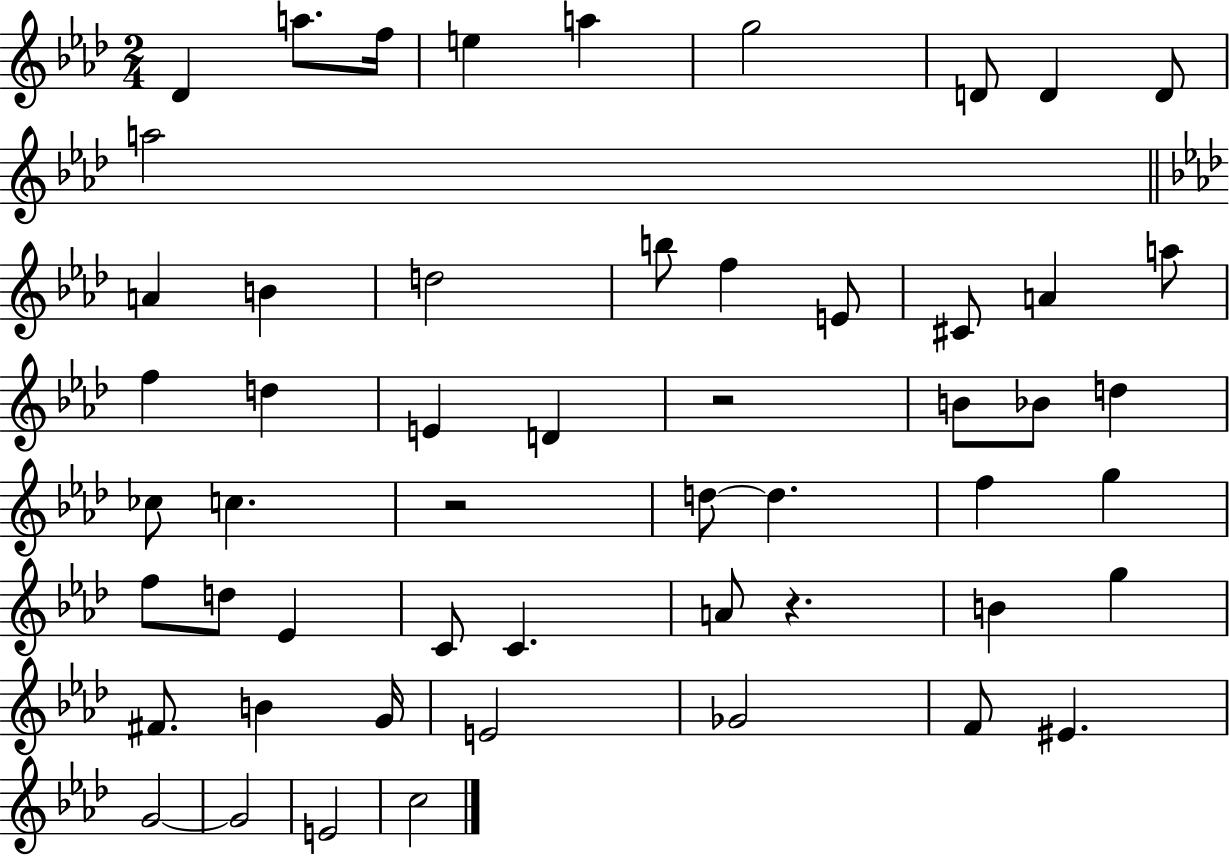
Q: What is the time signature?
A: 2/4